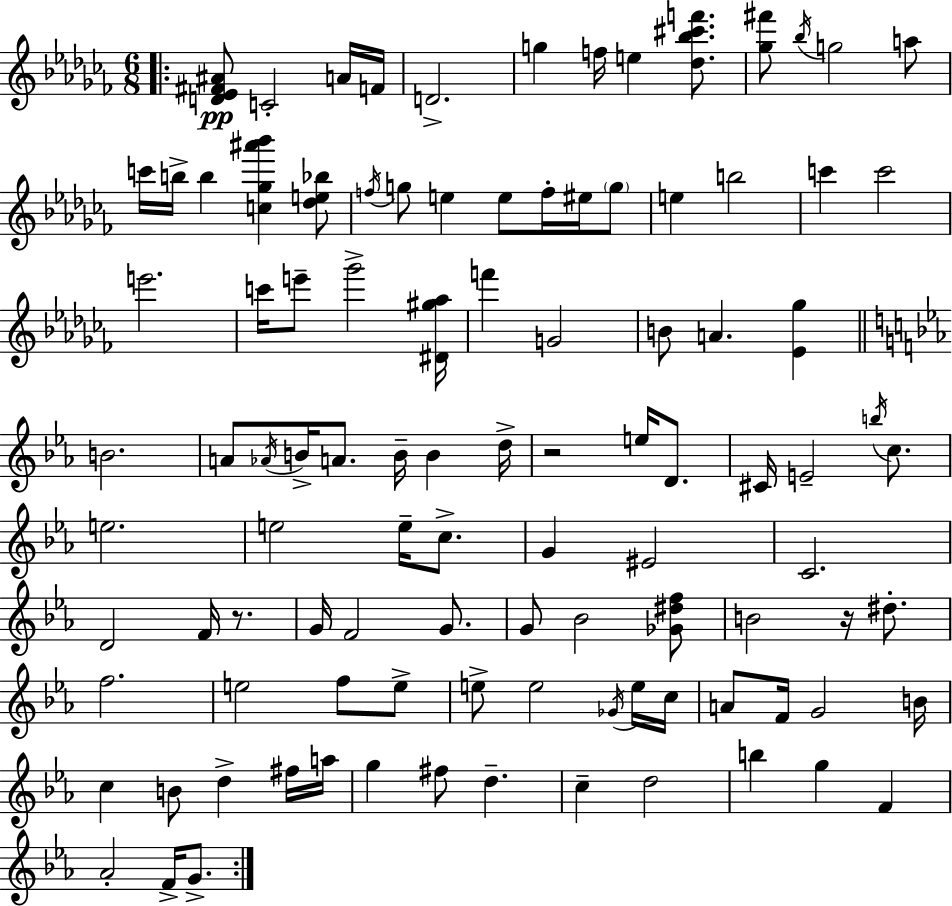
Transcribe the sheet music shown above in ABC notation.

X:1
T:
M:6/8
L:1/8
K:Abm
|: !pp![=DE^F^A] .=C4 =A/2 =F/2 | !accent!=D6 | =g2 =f/2 =e2 [db^c'=f']3/2 | [g^f'] {/b/2} =g4 =a |
=c'/2 !accent!=b/2 =b2 [=cg^a'_b']2 [d=e_b] | {/=f/2} =g =e2 =e .=f/2 ^e/2 =g | =e2 =b4 | =c'2 =c'4 |
=e'6 | =c'/2 !tenuto!=e' !accent!g'4 [^D^ga]/2 | =f'2 =G4 | =B =A3 [Eg]2 ||
K:Eb
=B6 | =A {/_A/2} !accent!=B/2 =A3/2 !tenuto!=B/2 =B2 !accent!d/2 | z4 =e/2 D3/2 | ^C/2 !tenuto!=E4 {/=b/2} =c3/2 |
=e6 | =e4 !tenuto!=e/2 !accent!c3/2 | G2 ^E4 | C6 |
D4 F/2 z3/2 | G/2 F4 G3/2 | G B4 [_G^df] | =B4 z/2 .^d3/2 |
f6 | =e4 f !accent!=e | !accent!=e =e4 {/_G/2} =e/2 c/2 | =A F/2 G4 =B/2 |
c2 =B !accent!d2 ^f/2 =a/2 | g2 ^f !tenuto!d3 | !tenuto!c2 d4 | =b2 g2 F2 |
.A4 !accent!F/2 !accent!G3/2 :|